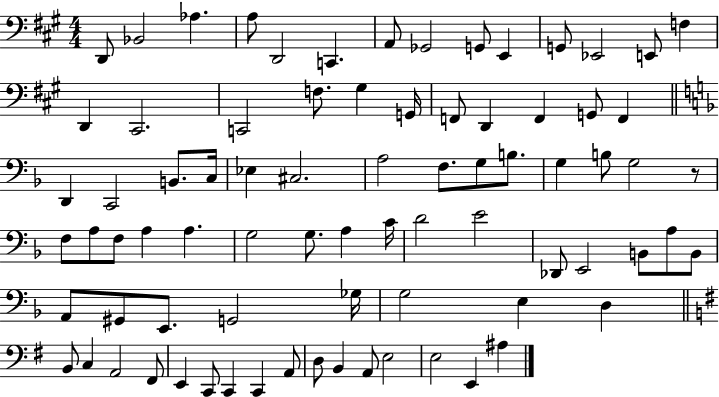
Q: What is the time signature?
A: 4/4